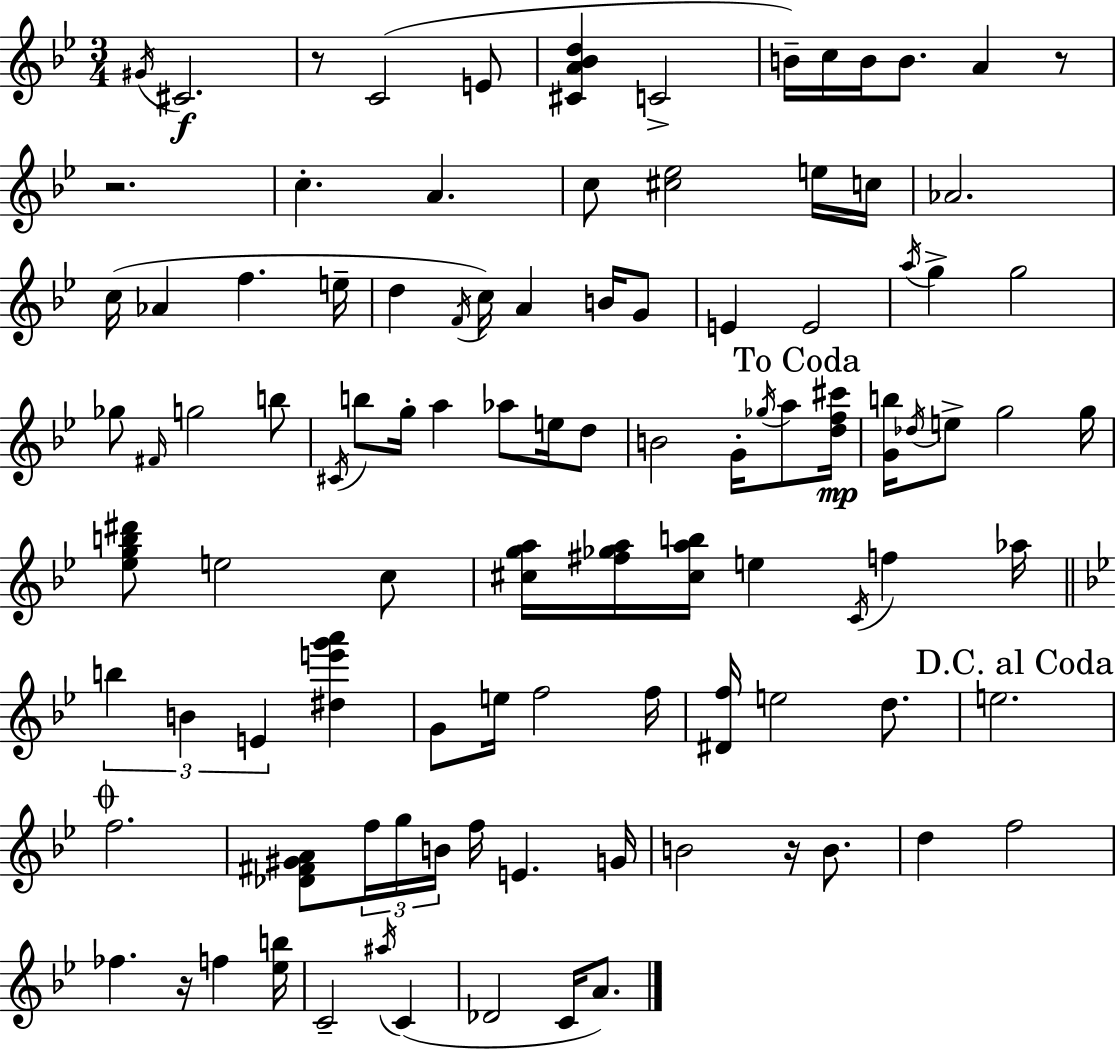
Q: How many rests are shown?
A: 5